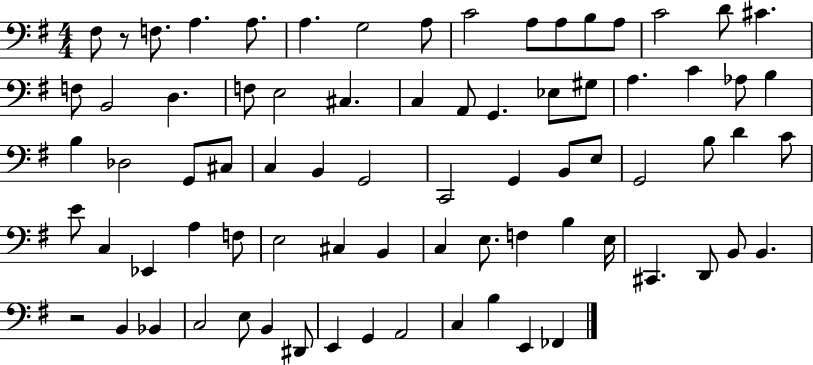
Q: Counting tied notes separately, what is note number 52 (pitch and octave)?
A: C#3